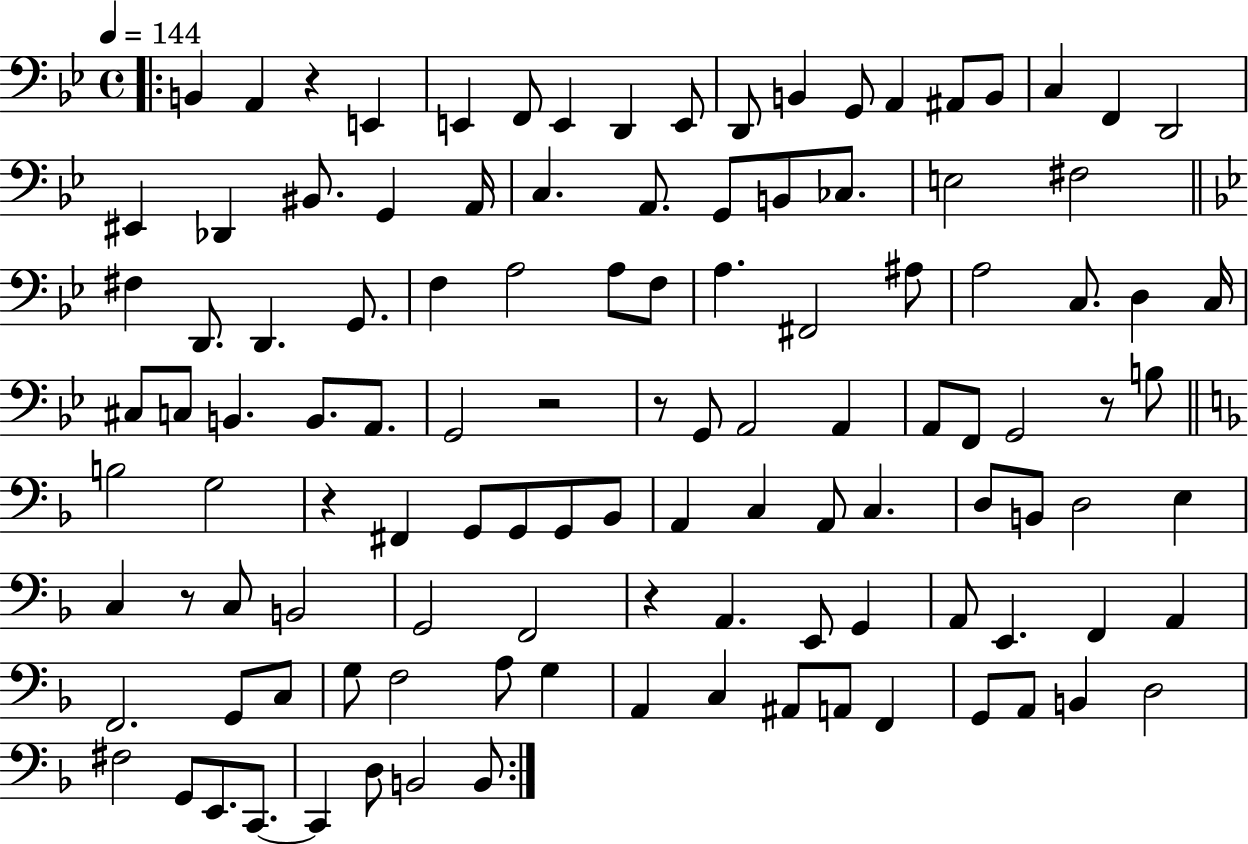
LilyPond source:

{
  \clef bass
  \time 4/4
  \defaultTimeSignature
  \key bes \major
  \tempo 4 = 144
  \repeat volta 2 { \bar ".|:" b,4 a,4 r4 e,4 | e,4 f,8 e,4 d,4 e,8 | d,8 b,4 g,8 a,4 ais,8 b,8 | c4 f,4 d,2 | \break eis,4 des,4 bis,8. g,4 a,16 | c4. a,8. g,8 b,8 ces8. | e2 fis2 | \bar "||" \break \key bes \major fis4 d,8. d,4. g,8. | f4 a2 a8 f8 | a4. fis,2 ais8 | a2 c8. d4 c16 | \break cis8 c8 b,4. b,8. a,8. | g,2 r2 | r8 g,8 a,2 a,4 | a,8 f,8 g,2 r8 b8 | \break \bar "||" \break \key f \major b2 g2 | r4 fis,4 g,8 g,8 g,8 bes,8 | a,4 c4 a,8 c4. | d8 b,8 d2 e4 | \break c4 r8 c8 b,2 | g,2 f,2 | r4 a,4. e,8 g,4 | a,8 e,4. f,4 a,4 | \break f,2. g,8 c8 | g8 f2 a8 g4 | a,4 c4 ais,8 a,8 f,4 | g,8 a,8 b,4 d2 | \break fis2 g,8 e,8. c,8.~ | c,4 d8 b,2 b,8 | }
}